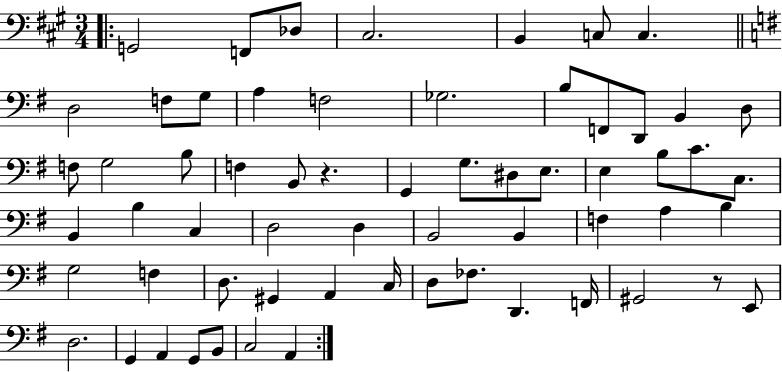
X:1
T:
M:3/4
L:1/8
K:A clef=bass
|: =G,,4 =F,, _D, | C,6 | B,,2 =C, =C,3 ||
K:Em clef=bass
D,4 =F, G, | A,2 =F,4 | _G,6 | B, =F,, D,, B,,2 D, |
=F, G,4 B, | =F,2 B,, z3 | G,,2 G,3/2 ^D, E,3/2 | E,2 B, C3/2 C,3/2 |
B,,2 B,2 C,2 | D,4 D,2 | B,,4 B,,2 | =F,2 A,2 B,2 |
G,4 =F,2 | D,3/2 ^G,,2 A,,2 C,/2 | D, _F,3/2 D,,3 =F,,/2 | ^G,,4 z E,, |
D,6 | G,,2 A,,2 G,, B,, | C,4 A,,2 :|